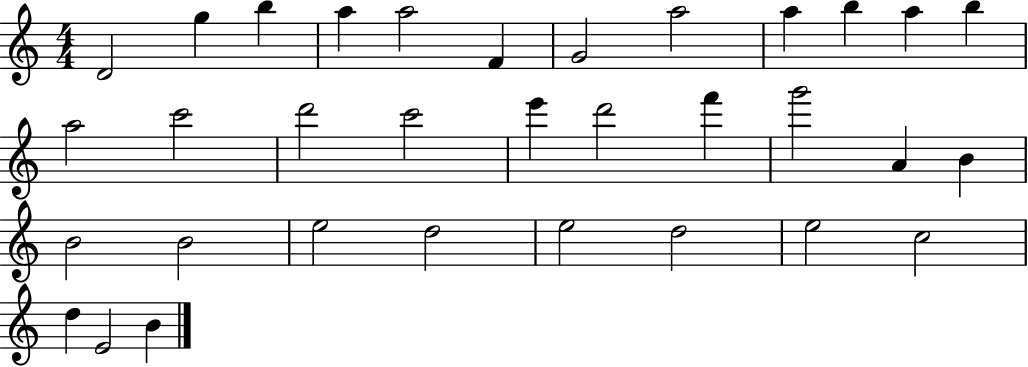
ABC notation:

X:1
T:
M:4/4
L:1/8
K:C
D4 g2 b2 | a2 a4 F2 | G4 a4 | a2 b2 a2 b2 |
a4 c'4 | d'4 c'4 | e'2 d'4 f'2 | g'4 A2 B2 |
B4 B4 | e4 d4 | e4 d4 | e4 c4 |
d2 E4 B2 |]